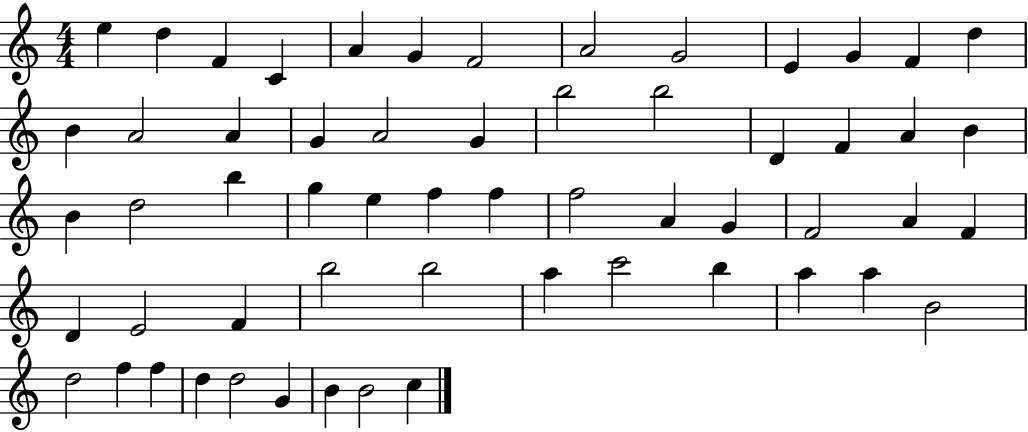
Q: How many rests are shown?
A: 0